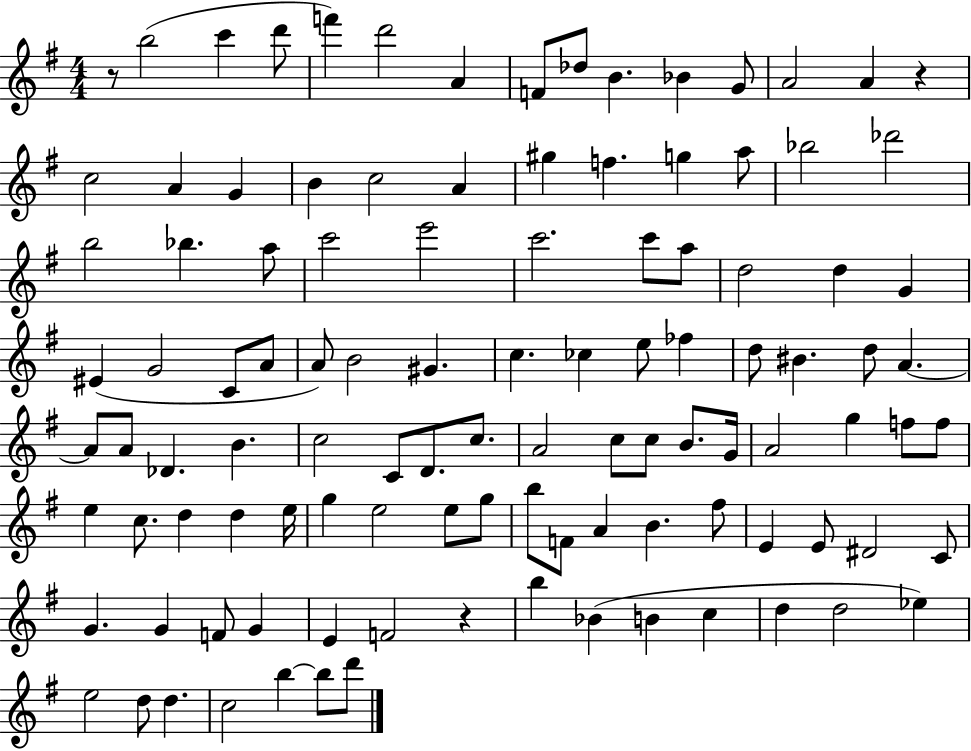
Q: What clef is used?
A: treble